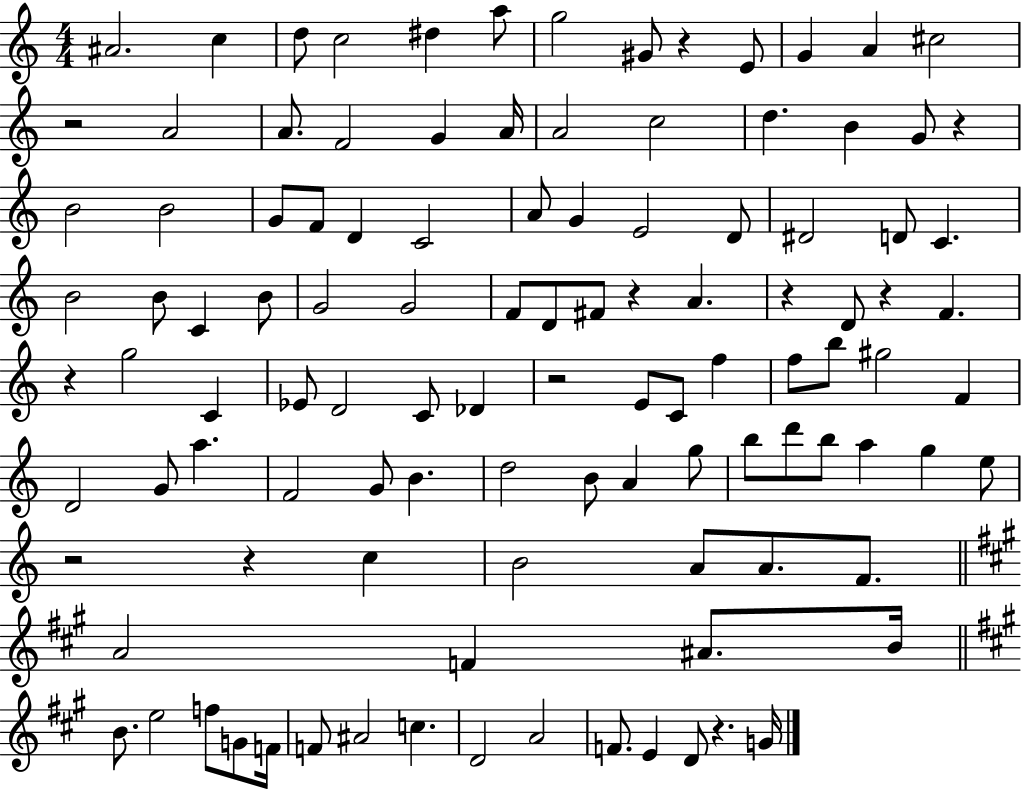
{
  \clef treble
  \numericTimeSignature
  \time 4/4
  \key c \major
  ais'2. c''4 | d''8 c''2 dis''4 a''8 | g''2 gis'8 r4 e'8 | g'4 a'4 cis''2 | \break r2 a'2 | a'8. f'2 g'4 a'16 | a'2 c''2 | d''4. b'4 g'8 r4 | \break b'2 b'2 | g'8 f'8 d'4 c'2 | a'8 g'4 e'2 d'8 | dis'2 d'8 c'4. | \break b'2 b'8 c'4 b'8 | g'2 g'2 | f'8 d'8 fis'8 r4 a'4. | r4 d'8 r4 f'4. | \break r4 g''2 c'4 | ees'8 d'2 c'8 des'4 | r2 e'8 c'8 f''4 | f''8 b''8 gis''2 f'4 | \break d'2 g'8 a''4. | f'2 g'8 b'4. | d''2 b'8 a'4 g''8 | b''8 d'''8 b''8 a''4 g''4 e''8 | \break r2 r4 c''4 | b'2 a'8 a'8. f'8. | \bar "||" \break \key a \major a'2 f'4 ais'8. b'16 | \bar "||" \break \key a \major b'8. e''2 f''8 g'8 f'16 | f'8 ais'2 c''4. | d'2 a'2 | f'8. e'4 d'8 r4. g'16 | \break \bar "|."
}